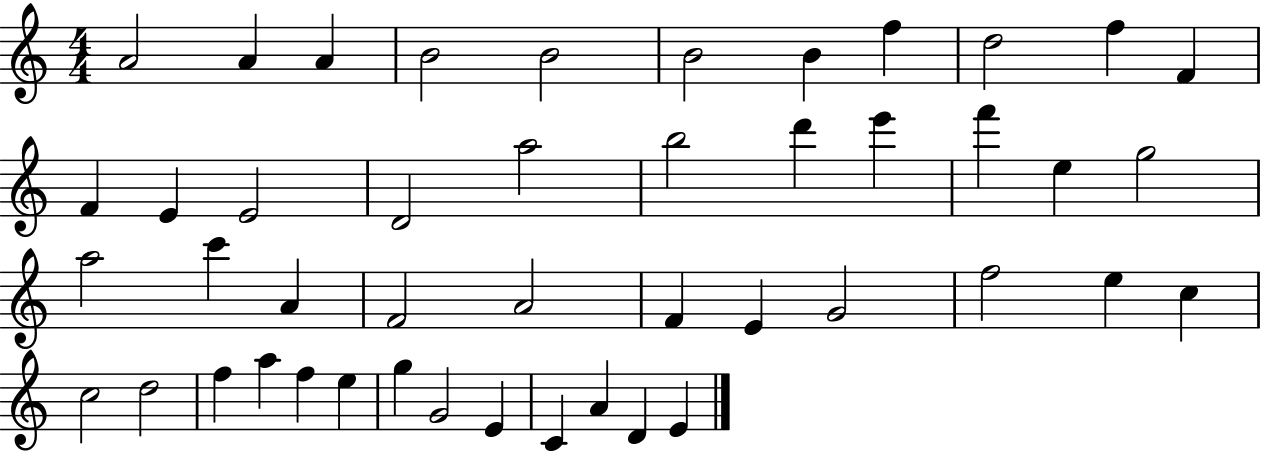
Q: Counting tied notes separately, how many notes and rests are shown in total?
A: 46